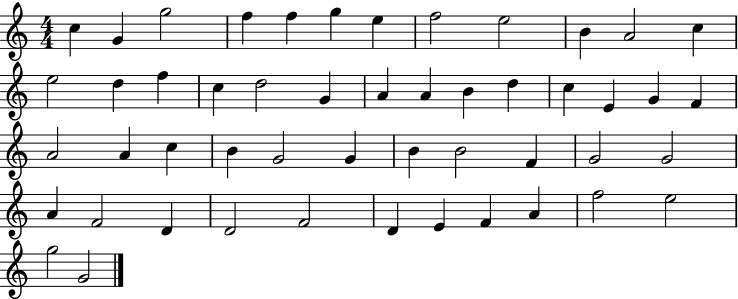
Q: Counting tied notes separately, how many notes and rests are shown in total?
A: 50